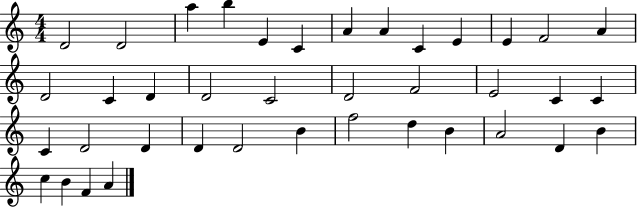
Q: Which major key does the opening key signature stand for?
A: C major